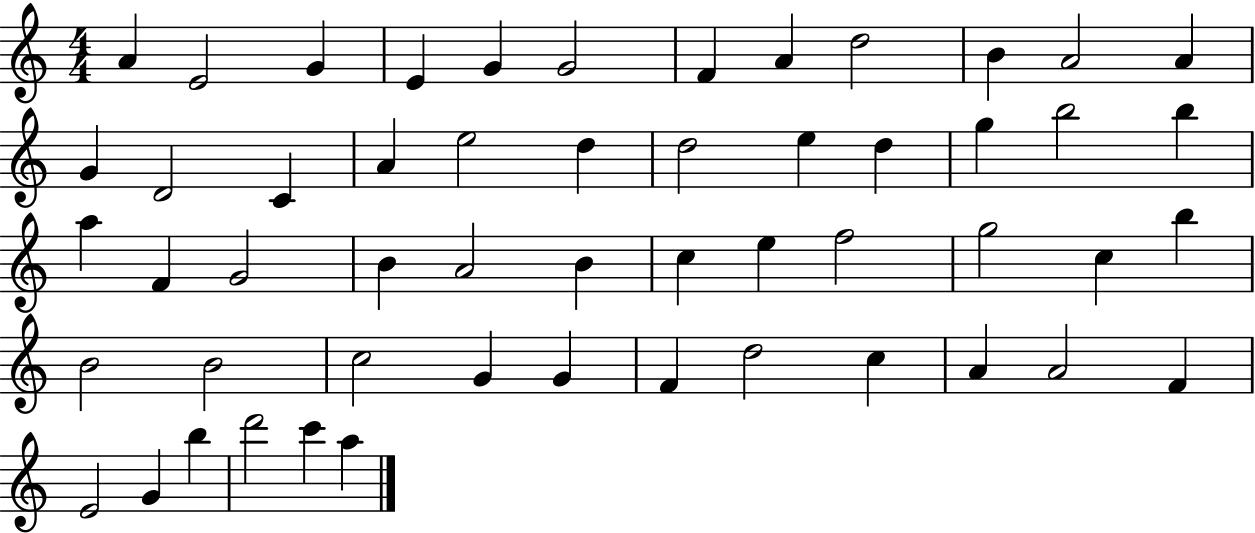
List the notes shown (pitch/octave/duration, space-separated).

A4/q E4/h G4/q E4/q G4/q G4/h F4/q A4/q D5/h B4/q A4/h A4/q G4/q D4/h C4/q A4/q E5/h D5/q D5/h E5/q D5/q G5/q B5/h B5/q A5/q F4/q G4/h B4/q A4/h B4/q C5/q E5/q F5/h G5/h C5/q B5/q B4/h B4/h C5/h G4/q G4/q F4/q D5/h C5/q A4/q A4/h F4/q E4/h G4/q B5/q D6/h C6/q A5/q